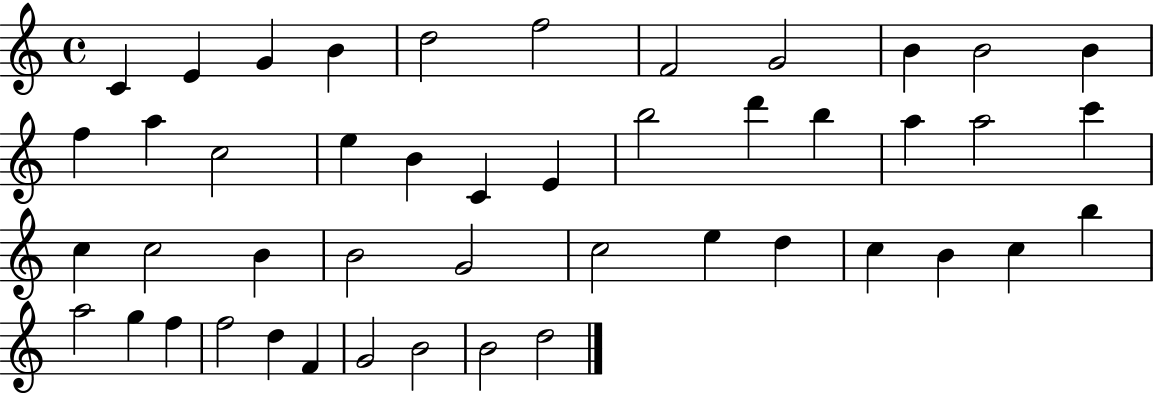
X:1
T:
M:C
L:1/8
K:C
C2 E2 G2 B2 | d4 f4 | F4 G4 | B2 B4 B2 |
f2 a2 c4 | e2 B2 C2 E2 | b4 d'2 b2 | a2 a4 c'2 |
c2 c4 B2 | B4 G4 | c4 e2 d2 | c2 B2 c2 b2 |
a4 g2 f2 | f4 d2 F2 | G4 B4 | B4 d4 |]